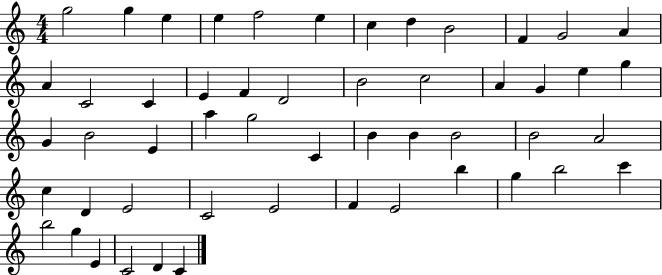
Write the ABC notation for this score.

X:1
T:
M:4/4
L:1/8
K:C
g4 g2 e2 | e2 f4 e2 | c2 d2 B4 | F2 G4 A2 |
A2 C4 C2 | E2 F2 D4 | B4 c4 | A2 G2 e2 g2 |
G2 B4 E2 | a2 g4 C2 | B2 B2 B4 | B4 A4 |
c2 D2 E4 | C4 E4 | F2 E4 b2 | g2 b4 c'2 |
b4 g2 E2 | C4 D2 C2 |]